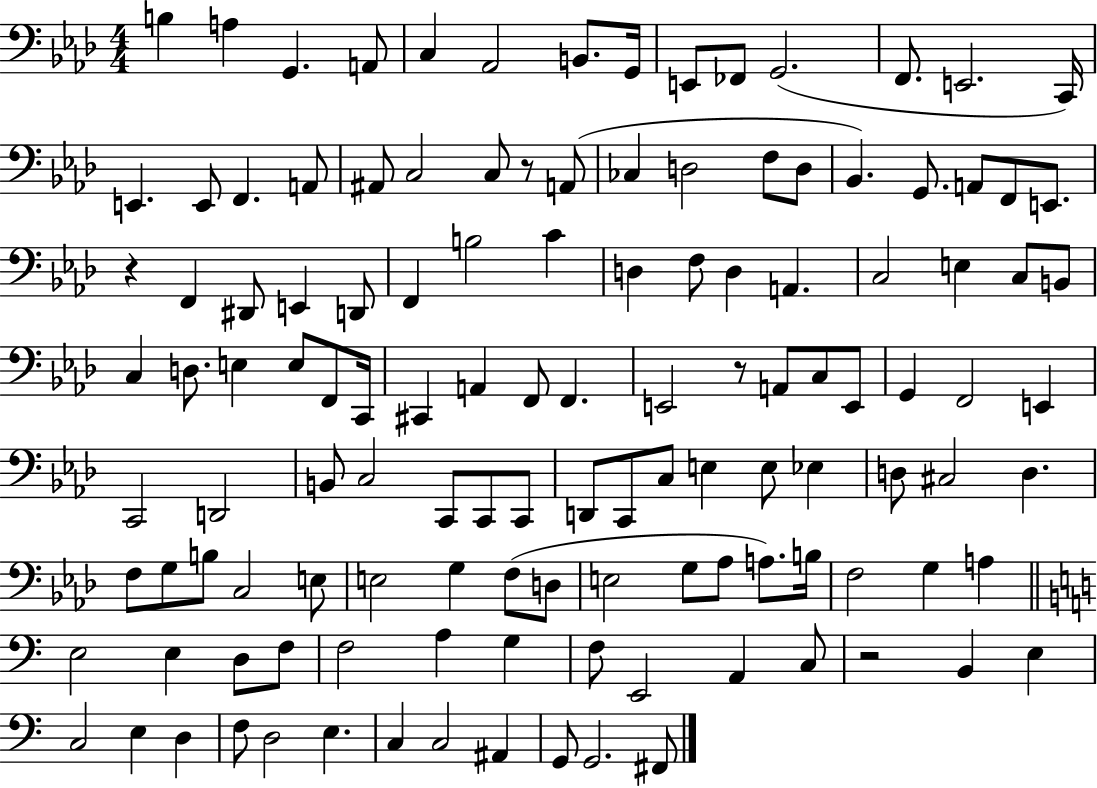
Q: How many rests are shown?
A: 4